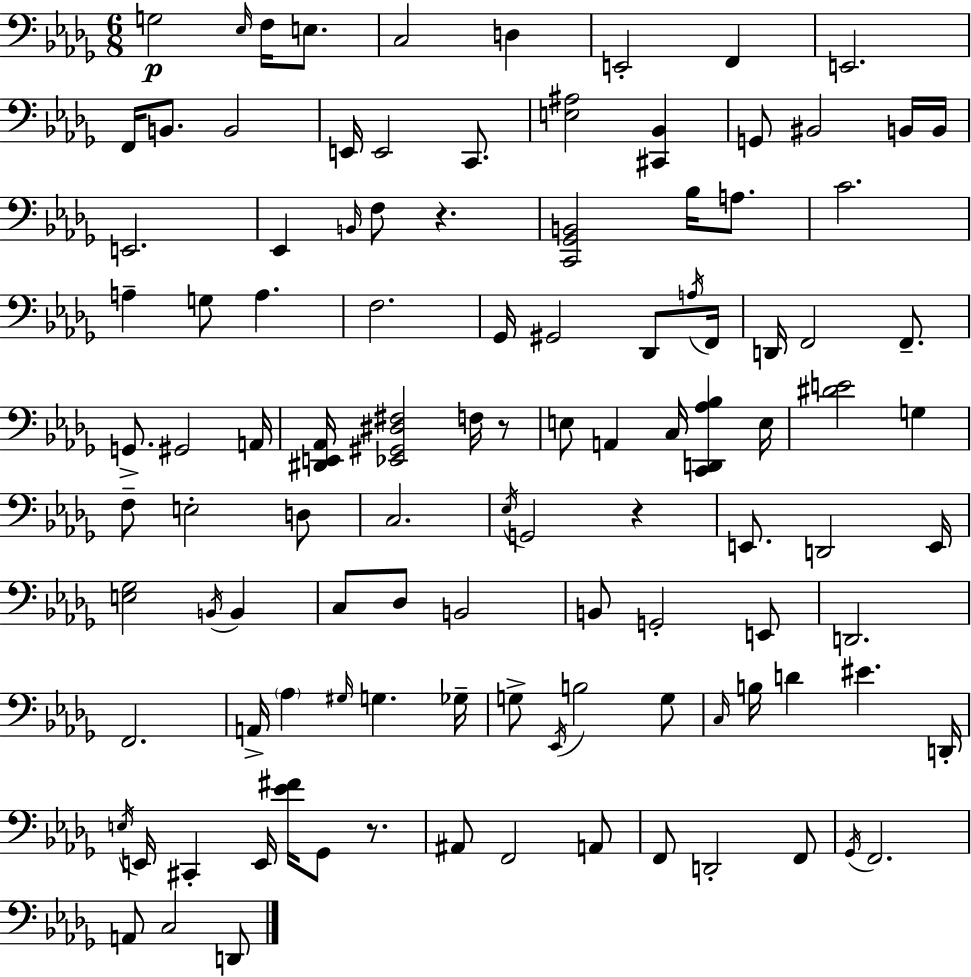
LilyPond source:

{
  \clef bass
  \numericTimeSignature
  \time 6/8
  \key bes \minor
  g2\p \grace { ees16 } f16 e8. | c2 d4 | e,2-. f,4 | e,2. | \break f,16 b,8. b,2 | e,16 e,2 c,8. | <e ais>2 <cis, bes,>4 | g,8 bis,2 b,16 b,16 | \break e,2. | ees,4 \grace { b,16 } f8 r4. | <c, ges, b,>2 bes16 a8. | c'2. | \break a4-- g8 a4. | f2. | ges,16 gis,2 des,8 \acciaccatura { a16 } f,16 | d,16 f,2 f,8.-- | \break g,8.-> gis,2 a,16 | <dis, e, aes,>16 <ees, gis, dis fis>2 f16 r8 | e8 a,4 c16 <c, d, aes bes>4 e16 | <dis' e'>2 g4 | \break f8-- e2-. d8 | c2. | \acciaccatura { ees16 } g,2 r4 | e,8. d,2 e,16 | \break <e ges>2 \acciaccatura { b,16 } b,4 | c8 des8 b,2 | b,8 g,2-. e,8 | d,2. | \break f,2. | a,16-> \parenthesize aes4 \grace { gis16 } g4. ges16-- | g8-> \acciaccatura { ees,16 } b2 g8 | \grace { c16 } b16 d'4 eis'4. d,16-. | \break \acciaccatura { e16 } e,16 cis,4-. e,16 <ees' fis'>16 ges,8 r8. | ais,8 f,2 a,8 | f,8 d,2-. f,8 | \acciaccatura { ges,16 } f,2. | \break a,8 c2 d,8 | \bar "|."
}